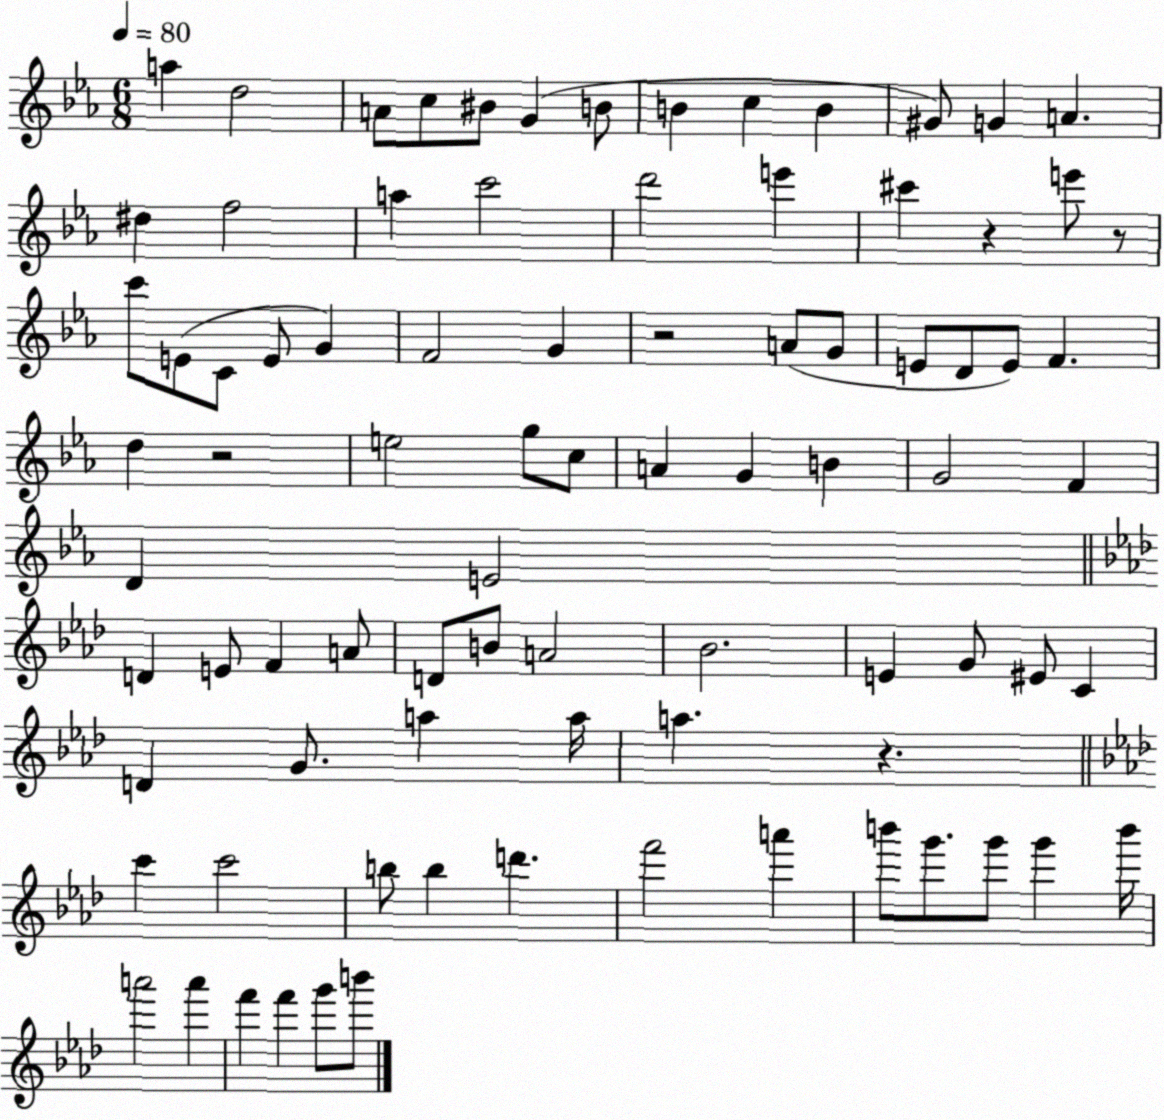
X:1
T:
M:6/8
L:1/8
Q:1/4=80
K:Eb
=a2 d4 | =A c ^B (G2 =B | =B2 c2 =B2 | ^G) =G2 =A3 |
^d2 f4 | =a2 c'4 | d'4 =e'2 | ^c'2 z2 =e' z |
c' (=E C =E G2) | F4 G2 | z4 (=A G | =E D =E) F3 |
d2 z4 | =e4 g c | =A2 G2 =B2 | G4 F2 |
D2 =E4 ||
K:Fm
=D2 =E F2 =A | =D =B =A4 | B6 | =E2 G ^E C2 |
=D2 G3/2 =a2 =a/2 | =a3 z3 ||
K:Ab
c'2 c'4 | =b =b2 =d'3 | f'4 =a'2 | =b' g'3/2 g' g'2 =b'/2 |
=a'4 =a'2 | f'2 f'2 g' =b' |]